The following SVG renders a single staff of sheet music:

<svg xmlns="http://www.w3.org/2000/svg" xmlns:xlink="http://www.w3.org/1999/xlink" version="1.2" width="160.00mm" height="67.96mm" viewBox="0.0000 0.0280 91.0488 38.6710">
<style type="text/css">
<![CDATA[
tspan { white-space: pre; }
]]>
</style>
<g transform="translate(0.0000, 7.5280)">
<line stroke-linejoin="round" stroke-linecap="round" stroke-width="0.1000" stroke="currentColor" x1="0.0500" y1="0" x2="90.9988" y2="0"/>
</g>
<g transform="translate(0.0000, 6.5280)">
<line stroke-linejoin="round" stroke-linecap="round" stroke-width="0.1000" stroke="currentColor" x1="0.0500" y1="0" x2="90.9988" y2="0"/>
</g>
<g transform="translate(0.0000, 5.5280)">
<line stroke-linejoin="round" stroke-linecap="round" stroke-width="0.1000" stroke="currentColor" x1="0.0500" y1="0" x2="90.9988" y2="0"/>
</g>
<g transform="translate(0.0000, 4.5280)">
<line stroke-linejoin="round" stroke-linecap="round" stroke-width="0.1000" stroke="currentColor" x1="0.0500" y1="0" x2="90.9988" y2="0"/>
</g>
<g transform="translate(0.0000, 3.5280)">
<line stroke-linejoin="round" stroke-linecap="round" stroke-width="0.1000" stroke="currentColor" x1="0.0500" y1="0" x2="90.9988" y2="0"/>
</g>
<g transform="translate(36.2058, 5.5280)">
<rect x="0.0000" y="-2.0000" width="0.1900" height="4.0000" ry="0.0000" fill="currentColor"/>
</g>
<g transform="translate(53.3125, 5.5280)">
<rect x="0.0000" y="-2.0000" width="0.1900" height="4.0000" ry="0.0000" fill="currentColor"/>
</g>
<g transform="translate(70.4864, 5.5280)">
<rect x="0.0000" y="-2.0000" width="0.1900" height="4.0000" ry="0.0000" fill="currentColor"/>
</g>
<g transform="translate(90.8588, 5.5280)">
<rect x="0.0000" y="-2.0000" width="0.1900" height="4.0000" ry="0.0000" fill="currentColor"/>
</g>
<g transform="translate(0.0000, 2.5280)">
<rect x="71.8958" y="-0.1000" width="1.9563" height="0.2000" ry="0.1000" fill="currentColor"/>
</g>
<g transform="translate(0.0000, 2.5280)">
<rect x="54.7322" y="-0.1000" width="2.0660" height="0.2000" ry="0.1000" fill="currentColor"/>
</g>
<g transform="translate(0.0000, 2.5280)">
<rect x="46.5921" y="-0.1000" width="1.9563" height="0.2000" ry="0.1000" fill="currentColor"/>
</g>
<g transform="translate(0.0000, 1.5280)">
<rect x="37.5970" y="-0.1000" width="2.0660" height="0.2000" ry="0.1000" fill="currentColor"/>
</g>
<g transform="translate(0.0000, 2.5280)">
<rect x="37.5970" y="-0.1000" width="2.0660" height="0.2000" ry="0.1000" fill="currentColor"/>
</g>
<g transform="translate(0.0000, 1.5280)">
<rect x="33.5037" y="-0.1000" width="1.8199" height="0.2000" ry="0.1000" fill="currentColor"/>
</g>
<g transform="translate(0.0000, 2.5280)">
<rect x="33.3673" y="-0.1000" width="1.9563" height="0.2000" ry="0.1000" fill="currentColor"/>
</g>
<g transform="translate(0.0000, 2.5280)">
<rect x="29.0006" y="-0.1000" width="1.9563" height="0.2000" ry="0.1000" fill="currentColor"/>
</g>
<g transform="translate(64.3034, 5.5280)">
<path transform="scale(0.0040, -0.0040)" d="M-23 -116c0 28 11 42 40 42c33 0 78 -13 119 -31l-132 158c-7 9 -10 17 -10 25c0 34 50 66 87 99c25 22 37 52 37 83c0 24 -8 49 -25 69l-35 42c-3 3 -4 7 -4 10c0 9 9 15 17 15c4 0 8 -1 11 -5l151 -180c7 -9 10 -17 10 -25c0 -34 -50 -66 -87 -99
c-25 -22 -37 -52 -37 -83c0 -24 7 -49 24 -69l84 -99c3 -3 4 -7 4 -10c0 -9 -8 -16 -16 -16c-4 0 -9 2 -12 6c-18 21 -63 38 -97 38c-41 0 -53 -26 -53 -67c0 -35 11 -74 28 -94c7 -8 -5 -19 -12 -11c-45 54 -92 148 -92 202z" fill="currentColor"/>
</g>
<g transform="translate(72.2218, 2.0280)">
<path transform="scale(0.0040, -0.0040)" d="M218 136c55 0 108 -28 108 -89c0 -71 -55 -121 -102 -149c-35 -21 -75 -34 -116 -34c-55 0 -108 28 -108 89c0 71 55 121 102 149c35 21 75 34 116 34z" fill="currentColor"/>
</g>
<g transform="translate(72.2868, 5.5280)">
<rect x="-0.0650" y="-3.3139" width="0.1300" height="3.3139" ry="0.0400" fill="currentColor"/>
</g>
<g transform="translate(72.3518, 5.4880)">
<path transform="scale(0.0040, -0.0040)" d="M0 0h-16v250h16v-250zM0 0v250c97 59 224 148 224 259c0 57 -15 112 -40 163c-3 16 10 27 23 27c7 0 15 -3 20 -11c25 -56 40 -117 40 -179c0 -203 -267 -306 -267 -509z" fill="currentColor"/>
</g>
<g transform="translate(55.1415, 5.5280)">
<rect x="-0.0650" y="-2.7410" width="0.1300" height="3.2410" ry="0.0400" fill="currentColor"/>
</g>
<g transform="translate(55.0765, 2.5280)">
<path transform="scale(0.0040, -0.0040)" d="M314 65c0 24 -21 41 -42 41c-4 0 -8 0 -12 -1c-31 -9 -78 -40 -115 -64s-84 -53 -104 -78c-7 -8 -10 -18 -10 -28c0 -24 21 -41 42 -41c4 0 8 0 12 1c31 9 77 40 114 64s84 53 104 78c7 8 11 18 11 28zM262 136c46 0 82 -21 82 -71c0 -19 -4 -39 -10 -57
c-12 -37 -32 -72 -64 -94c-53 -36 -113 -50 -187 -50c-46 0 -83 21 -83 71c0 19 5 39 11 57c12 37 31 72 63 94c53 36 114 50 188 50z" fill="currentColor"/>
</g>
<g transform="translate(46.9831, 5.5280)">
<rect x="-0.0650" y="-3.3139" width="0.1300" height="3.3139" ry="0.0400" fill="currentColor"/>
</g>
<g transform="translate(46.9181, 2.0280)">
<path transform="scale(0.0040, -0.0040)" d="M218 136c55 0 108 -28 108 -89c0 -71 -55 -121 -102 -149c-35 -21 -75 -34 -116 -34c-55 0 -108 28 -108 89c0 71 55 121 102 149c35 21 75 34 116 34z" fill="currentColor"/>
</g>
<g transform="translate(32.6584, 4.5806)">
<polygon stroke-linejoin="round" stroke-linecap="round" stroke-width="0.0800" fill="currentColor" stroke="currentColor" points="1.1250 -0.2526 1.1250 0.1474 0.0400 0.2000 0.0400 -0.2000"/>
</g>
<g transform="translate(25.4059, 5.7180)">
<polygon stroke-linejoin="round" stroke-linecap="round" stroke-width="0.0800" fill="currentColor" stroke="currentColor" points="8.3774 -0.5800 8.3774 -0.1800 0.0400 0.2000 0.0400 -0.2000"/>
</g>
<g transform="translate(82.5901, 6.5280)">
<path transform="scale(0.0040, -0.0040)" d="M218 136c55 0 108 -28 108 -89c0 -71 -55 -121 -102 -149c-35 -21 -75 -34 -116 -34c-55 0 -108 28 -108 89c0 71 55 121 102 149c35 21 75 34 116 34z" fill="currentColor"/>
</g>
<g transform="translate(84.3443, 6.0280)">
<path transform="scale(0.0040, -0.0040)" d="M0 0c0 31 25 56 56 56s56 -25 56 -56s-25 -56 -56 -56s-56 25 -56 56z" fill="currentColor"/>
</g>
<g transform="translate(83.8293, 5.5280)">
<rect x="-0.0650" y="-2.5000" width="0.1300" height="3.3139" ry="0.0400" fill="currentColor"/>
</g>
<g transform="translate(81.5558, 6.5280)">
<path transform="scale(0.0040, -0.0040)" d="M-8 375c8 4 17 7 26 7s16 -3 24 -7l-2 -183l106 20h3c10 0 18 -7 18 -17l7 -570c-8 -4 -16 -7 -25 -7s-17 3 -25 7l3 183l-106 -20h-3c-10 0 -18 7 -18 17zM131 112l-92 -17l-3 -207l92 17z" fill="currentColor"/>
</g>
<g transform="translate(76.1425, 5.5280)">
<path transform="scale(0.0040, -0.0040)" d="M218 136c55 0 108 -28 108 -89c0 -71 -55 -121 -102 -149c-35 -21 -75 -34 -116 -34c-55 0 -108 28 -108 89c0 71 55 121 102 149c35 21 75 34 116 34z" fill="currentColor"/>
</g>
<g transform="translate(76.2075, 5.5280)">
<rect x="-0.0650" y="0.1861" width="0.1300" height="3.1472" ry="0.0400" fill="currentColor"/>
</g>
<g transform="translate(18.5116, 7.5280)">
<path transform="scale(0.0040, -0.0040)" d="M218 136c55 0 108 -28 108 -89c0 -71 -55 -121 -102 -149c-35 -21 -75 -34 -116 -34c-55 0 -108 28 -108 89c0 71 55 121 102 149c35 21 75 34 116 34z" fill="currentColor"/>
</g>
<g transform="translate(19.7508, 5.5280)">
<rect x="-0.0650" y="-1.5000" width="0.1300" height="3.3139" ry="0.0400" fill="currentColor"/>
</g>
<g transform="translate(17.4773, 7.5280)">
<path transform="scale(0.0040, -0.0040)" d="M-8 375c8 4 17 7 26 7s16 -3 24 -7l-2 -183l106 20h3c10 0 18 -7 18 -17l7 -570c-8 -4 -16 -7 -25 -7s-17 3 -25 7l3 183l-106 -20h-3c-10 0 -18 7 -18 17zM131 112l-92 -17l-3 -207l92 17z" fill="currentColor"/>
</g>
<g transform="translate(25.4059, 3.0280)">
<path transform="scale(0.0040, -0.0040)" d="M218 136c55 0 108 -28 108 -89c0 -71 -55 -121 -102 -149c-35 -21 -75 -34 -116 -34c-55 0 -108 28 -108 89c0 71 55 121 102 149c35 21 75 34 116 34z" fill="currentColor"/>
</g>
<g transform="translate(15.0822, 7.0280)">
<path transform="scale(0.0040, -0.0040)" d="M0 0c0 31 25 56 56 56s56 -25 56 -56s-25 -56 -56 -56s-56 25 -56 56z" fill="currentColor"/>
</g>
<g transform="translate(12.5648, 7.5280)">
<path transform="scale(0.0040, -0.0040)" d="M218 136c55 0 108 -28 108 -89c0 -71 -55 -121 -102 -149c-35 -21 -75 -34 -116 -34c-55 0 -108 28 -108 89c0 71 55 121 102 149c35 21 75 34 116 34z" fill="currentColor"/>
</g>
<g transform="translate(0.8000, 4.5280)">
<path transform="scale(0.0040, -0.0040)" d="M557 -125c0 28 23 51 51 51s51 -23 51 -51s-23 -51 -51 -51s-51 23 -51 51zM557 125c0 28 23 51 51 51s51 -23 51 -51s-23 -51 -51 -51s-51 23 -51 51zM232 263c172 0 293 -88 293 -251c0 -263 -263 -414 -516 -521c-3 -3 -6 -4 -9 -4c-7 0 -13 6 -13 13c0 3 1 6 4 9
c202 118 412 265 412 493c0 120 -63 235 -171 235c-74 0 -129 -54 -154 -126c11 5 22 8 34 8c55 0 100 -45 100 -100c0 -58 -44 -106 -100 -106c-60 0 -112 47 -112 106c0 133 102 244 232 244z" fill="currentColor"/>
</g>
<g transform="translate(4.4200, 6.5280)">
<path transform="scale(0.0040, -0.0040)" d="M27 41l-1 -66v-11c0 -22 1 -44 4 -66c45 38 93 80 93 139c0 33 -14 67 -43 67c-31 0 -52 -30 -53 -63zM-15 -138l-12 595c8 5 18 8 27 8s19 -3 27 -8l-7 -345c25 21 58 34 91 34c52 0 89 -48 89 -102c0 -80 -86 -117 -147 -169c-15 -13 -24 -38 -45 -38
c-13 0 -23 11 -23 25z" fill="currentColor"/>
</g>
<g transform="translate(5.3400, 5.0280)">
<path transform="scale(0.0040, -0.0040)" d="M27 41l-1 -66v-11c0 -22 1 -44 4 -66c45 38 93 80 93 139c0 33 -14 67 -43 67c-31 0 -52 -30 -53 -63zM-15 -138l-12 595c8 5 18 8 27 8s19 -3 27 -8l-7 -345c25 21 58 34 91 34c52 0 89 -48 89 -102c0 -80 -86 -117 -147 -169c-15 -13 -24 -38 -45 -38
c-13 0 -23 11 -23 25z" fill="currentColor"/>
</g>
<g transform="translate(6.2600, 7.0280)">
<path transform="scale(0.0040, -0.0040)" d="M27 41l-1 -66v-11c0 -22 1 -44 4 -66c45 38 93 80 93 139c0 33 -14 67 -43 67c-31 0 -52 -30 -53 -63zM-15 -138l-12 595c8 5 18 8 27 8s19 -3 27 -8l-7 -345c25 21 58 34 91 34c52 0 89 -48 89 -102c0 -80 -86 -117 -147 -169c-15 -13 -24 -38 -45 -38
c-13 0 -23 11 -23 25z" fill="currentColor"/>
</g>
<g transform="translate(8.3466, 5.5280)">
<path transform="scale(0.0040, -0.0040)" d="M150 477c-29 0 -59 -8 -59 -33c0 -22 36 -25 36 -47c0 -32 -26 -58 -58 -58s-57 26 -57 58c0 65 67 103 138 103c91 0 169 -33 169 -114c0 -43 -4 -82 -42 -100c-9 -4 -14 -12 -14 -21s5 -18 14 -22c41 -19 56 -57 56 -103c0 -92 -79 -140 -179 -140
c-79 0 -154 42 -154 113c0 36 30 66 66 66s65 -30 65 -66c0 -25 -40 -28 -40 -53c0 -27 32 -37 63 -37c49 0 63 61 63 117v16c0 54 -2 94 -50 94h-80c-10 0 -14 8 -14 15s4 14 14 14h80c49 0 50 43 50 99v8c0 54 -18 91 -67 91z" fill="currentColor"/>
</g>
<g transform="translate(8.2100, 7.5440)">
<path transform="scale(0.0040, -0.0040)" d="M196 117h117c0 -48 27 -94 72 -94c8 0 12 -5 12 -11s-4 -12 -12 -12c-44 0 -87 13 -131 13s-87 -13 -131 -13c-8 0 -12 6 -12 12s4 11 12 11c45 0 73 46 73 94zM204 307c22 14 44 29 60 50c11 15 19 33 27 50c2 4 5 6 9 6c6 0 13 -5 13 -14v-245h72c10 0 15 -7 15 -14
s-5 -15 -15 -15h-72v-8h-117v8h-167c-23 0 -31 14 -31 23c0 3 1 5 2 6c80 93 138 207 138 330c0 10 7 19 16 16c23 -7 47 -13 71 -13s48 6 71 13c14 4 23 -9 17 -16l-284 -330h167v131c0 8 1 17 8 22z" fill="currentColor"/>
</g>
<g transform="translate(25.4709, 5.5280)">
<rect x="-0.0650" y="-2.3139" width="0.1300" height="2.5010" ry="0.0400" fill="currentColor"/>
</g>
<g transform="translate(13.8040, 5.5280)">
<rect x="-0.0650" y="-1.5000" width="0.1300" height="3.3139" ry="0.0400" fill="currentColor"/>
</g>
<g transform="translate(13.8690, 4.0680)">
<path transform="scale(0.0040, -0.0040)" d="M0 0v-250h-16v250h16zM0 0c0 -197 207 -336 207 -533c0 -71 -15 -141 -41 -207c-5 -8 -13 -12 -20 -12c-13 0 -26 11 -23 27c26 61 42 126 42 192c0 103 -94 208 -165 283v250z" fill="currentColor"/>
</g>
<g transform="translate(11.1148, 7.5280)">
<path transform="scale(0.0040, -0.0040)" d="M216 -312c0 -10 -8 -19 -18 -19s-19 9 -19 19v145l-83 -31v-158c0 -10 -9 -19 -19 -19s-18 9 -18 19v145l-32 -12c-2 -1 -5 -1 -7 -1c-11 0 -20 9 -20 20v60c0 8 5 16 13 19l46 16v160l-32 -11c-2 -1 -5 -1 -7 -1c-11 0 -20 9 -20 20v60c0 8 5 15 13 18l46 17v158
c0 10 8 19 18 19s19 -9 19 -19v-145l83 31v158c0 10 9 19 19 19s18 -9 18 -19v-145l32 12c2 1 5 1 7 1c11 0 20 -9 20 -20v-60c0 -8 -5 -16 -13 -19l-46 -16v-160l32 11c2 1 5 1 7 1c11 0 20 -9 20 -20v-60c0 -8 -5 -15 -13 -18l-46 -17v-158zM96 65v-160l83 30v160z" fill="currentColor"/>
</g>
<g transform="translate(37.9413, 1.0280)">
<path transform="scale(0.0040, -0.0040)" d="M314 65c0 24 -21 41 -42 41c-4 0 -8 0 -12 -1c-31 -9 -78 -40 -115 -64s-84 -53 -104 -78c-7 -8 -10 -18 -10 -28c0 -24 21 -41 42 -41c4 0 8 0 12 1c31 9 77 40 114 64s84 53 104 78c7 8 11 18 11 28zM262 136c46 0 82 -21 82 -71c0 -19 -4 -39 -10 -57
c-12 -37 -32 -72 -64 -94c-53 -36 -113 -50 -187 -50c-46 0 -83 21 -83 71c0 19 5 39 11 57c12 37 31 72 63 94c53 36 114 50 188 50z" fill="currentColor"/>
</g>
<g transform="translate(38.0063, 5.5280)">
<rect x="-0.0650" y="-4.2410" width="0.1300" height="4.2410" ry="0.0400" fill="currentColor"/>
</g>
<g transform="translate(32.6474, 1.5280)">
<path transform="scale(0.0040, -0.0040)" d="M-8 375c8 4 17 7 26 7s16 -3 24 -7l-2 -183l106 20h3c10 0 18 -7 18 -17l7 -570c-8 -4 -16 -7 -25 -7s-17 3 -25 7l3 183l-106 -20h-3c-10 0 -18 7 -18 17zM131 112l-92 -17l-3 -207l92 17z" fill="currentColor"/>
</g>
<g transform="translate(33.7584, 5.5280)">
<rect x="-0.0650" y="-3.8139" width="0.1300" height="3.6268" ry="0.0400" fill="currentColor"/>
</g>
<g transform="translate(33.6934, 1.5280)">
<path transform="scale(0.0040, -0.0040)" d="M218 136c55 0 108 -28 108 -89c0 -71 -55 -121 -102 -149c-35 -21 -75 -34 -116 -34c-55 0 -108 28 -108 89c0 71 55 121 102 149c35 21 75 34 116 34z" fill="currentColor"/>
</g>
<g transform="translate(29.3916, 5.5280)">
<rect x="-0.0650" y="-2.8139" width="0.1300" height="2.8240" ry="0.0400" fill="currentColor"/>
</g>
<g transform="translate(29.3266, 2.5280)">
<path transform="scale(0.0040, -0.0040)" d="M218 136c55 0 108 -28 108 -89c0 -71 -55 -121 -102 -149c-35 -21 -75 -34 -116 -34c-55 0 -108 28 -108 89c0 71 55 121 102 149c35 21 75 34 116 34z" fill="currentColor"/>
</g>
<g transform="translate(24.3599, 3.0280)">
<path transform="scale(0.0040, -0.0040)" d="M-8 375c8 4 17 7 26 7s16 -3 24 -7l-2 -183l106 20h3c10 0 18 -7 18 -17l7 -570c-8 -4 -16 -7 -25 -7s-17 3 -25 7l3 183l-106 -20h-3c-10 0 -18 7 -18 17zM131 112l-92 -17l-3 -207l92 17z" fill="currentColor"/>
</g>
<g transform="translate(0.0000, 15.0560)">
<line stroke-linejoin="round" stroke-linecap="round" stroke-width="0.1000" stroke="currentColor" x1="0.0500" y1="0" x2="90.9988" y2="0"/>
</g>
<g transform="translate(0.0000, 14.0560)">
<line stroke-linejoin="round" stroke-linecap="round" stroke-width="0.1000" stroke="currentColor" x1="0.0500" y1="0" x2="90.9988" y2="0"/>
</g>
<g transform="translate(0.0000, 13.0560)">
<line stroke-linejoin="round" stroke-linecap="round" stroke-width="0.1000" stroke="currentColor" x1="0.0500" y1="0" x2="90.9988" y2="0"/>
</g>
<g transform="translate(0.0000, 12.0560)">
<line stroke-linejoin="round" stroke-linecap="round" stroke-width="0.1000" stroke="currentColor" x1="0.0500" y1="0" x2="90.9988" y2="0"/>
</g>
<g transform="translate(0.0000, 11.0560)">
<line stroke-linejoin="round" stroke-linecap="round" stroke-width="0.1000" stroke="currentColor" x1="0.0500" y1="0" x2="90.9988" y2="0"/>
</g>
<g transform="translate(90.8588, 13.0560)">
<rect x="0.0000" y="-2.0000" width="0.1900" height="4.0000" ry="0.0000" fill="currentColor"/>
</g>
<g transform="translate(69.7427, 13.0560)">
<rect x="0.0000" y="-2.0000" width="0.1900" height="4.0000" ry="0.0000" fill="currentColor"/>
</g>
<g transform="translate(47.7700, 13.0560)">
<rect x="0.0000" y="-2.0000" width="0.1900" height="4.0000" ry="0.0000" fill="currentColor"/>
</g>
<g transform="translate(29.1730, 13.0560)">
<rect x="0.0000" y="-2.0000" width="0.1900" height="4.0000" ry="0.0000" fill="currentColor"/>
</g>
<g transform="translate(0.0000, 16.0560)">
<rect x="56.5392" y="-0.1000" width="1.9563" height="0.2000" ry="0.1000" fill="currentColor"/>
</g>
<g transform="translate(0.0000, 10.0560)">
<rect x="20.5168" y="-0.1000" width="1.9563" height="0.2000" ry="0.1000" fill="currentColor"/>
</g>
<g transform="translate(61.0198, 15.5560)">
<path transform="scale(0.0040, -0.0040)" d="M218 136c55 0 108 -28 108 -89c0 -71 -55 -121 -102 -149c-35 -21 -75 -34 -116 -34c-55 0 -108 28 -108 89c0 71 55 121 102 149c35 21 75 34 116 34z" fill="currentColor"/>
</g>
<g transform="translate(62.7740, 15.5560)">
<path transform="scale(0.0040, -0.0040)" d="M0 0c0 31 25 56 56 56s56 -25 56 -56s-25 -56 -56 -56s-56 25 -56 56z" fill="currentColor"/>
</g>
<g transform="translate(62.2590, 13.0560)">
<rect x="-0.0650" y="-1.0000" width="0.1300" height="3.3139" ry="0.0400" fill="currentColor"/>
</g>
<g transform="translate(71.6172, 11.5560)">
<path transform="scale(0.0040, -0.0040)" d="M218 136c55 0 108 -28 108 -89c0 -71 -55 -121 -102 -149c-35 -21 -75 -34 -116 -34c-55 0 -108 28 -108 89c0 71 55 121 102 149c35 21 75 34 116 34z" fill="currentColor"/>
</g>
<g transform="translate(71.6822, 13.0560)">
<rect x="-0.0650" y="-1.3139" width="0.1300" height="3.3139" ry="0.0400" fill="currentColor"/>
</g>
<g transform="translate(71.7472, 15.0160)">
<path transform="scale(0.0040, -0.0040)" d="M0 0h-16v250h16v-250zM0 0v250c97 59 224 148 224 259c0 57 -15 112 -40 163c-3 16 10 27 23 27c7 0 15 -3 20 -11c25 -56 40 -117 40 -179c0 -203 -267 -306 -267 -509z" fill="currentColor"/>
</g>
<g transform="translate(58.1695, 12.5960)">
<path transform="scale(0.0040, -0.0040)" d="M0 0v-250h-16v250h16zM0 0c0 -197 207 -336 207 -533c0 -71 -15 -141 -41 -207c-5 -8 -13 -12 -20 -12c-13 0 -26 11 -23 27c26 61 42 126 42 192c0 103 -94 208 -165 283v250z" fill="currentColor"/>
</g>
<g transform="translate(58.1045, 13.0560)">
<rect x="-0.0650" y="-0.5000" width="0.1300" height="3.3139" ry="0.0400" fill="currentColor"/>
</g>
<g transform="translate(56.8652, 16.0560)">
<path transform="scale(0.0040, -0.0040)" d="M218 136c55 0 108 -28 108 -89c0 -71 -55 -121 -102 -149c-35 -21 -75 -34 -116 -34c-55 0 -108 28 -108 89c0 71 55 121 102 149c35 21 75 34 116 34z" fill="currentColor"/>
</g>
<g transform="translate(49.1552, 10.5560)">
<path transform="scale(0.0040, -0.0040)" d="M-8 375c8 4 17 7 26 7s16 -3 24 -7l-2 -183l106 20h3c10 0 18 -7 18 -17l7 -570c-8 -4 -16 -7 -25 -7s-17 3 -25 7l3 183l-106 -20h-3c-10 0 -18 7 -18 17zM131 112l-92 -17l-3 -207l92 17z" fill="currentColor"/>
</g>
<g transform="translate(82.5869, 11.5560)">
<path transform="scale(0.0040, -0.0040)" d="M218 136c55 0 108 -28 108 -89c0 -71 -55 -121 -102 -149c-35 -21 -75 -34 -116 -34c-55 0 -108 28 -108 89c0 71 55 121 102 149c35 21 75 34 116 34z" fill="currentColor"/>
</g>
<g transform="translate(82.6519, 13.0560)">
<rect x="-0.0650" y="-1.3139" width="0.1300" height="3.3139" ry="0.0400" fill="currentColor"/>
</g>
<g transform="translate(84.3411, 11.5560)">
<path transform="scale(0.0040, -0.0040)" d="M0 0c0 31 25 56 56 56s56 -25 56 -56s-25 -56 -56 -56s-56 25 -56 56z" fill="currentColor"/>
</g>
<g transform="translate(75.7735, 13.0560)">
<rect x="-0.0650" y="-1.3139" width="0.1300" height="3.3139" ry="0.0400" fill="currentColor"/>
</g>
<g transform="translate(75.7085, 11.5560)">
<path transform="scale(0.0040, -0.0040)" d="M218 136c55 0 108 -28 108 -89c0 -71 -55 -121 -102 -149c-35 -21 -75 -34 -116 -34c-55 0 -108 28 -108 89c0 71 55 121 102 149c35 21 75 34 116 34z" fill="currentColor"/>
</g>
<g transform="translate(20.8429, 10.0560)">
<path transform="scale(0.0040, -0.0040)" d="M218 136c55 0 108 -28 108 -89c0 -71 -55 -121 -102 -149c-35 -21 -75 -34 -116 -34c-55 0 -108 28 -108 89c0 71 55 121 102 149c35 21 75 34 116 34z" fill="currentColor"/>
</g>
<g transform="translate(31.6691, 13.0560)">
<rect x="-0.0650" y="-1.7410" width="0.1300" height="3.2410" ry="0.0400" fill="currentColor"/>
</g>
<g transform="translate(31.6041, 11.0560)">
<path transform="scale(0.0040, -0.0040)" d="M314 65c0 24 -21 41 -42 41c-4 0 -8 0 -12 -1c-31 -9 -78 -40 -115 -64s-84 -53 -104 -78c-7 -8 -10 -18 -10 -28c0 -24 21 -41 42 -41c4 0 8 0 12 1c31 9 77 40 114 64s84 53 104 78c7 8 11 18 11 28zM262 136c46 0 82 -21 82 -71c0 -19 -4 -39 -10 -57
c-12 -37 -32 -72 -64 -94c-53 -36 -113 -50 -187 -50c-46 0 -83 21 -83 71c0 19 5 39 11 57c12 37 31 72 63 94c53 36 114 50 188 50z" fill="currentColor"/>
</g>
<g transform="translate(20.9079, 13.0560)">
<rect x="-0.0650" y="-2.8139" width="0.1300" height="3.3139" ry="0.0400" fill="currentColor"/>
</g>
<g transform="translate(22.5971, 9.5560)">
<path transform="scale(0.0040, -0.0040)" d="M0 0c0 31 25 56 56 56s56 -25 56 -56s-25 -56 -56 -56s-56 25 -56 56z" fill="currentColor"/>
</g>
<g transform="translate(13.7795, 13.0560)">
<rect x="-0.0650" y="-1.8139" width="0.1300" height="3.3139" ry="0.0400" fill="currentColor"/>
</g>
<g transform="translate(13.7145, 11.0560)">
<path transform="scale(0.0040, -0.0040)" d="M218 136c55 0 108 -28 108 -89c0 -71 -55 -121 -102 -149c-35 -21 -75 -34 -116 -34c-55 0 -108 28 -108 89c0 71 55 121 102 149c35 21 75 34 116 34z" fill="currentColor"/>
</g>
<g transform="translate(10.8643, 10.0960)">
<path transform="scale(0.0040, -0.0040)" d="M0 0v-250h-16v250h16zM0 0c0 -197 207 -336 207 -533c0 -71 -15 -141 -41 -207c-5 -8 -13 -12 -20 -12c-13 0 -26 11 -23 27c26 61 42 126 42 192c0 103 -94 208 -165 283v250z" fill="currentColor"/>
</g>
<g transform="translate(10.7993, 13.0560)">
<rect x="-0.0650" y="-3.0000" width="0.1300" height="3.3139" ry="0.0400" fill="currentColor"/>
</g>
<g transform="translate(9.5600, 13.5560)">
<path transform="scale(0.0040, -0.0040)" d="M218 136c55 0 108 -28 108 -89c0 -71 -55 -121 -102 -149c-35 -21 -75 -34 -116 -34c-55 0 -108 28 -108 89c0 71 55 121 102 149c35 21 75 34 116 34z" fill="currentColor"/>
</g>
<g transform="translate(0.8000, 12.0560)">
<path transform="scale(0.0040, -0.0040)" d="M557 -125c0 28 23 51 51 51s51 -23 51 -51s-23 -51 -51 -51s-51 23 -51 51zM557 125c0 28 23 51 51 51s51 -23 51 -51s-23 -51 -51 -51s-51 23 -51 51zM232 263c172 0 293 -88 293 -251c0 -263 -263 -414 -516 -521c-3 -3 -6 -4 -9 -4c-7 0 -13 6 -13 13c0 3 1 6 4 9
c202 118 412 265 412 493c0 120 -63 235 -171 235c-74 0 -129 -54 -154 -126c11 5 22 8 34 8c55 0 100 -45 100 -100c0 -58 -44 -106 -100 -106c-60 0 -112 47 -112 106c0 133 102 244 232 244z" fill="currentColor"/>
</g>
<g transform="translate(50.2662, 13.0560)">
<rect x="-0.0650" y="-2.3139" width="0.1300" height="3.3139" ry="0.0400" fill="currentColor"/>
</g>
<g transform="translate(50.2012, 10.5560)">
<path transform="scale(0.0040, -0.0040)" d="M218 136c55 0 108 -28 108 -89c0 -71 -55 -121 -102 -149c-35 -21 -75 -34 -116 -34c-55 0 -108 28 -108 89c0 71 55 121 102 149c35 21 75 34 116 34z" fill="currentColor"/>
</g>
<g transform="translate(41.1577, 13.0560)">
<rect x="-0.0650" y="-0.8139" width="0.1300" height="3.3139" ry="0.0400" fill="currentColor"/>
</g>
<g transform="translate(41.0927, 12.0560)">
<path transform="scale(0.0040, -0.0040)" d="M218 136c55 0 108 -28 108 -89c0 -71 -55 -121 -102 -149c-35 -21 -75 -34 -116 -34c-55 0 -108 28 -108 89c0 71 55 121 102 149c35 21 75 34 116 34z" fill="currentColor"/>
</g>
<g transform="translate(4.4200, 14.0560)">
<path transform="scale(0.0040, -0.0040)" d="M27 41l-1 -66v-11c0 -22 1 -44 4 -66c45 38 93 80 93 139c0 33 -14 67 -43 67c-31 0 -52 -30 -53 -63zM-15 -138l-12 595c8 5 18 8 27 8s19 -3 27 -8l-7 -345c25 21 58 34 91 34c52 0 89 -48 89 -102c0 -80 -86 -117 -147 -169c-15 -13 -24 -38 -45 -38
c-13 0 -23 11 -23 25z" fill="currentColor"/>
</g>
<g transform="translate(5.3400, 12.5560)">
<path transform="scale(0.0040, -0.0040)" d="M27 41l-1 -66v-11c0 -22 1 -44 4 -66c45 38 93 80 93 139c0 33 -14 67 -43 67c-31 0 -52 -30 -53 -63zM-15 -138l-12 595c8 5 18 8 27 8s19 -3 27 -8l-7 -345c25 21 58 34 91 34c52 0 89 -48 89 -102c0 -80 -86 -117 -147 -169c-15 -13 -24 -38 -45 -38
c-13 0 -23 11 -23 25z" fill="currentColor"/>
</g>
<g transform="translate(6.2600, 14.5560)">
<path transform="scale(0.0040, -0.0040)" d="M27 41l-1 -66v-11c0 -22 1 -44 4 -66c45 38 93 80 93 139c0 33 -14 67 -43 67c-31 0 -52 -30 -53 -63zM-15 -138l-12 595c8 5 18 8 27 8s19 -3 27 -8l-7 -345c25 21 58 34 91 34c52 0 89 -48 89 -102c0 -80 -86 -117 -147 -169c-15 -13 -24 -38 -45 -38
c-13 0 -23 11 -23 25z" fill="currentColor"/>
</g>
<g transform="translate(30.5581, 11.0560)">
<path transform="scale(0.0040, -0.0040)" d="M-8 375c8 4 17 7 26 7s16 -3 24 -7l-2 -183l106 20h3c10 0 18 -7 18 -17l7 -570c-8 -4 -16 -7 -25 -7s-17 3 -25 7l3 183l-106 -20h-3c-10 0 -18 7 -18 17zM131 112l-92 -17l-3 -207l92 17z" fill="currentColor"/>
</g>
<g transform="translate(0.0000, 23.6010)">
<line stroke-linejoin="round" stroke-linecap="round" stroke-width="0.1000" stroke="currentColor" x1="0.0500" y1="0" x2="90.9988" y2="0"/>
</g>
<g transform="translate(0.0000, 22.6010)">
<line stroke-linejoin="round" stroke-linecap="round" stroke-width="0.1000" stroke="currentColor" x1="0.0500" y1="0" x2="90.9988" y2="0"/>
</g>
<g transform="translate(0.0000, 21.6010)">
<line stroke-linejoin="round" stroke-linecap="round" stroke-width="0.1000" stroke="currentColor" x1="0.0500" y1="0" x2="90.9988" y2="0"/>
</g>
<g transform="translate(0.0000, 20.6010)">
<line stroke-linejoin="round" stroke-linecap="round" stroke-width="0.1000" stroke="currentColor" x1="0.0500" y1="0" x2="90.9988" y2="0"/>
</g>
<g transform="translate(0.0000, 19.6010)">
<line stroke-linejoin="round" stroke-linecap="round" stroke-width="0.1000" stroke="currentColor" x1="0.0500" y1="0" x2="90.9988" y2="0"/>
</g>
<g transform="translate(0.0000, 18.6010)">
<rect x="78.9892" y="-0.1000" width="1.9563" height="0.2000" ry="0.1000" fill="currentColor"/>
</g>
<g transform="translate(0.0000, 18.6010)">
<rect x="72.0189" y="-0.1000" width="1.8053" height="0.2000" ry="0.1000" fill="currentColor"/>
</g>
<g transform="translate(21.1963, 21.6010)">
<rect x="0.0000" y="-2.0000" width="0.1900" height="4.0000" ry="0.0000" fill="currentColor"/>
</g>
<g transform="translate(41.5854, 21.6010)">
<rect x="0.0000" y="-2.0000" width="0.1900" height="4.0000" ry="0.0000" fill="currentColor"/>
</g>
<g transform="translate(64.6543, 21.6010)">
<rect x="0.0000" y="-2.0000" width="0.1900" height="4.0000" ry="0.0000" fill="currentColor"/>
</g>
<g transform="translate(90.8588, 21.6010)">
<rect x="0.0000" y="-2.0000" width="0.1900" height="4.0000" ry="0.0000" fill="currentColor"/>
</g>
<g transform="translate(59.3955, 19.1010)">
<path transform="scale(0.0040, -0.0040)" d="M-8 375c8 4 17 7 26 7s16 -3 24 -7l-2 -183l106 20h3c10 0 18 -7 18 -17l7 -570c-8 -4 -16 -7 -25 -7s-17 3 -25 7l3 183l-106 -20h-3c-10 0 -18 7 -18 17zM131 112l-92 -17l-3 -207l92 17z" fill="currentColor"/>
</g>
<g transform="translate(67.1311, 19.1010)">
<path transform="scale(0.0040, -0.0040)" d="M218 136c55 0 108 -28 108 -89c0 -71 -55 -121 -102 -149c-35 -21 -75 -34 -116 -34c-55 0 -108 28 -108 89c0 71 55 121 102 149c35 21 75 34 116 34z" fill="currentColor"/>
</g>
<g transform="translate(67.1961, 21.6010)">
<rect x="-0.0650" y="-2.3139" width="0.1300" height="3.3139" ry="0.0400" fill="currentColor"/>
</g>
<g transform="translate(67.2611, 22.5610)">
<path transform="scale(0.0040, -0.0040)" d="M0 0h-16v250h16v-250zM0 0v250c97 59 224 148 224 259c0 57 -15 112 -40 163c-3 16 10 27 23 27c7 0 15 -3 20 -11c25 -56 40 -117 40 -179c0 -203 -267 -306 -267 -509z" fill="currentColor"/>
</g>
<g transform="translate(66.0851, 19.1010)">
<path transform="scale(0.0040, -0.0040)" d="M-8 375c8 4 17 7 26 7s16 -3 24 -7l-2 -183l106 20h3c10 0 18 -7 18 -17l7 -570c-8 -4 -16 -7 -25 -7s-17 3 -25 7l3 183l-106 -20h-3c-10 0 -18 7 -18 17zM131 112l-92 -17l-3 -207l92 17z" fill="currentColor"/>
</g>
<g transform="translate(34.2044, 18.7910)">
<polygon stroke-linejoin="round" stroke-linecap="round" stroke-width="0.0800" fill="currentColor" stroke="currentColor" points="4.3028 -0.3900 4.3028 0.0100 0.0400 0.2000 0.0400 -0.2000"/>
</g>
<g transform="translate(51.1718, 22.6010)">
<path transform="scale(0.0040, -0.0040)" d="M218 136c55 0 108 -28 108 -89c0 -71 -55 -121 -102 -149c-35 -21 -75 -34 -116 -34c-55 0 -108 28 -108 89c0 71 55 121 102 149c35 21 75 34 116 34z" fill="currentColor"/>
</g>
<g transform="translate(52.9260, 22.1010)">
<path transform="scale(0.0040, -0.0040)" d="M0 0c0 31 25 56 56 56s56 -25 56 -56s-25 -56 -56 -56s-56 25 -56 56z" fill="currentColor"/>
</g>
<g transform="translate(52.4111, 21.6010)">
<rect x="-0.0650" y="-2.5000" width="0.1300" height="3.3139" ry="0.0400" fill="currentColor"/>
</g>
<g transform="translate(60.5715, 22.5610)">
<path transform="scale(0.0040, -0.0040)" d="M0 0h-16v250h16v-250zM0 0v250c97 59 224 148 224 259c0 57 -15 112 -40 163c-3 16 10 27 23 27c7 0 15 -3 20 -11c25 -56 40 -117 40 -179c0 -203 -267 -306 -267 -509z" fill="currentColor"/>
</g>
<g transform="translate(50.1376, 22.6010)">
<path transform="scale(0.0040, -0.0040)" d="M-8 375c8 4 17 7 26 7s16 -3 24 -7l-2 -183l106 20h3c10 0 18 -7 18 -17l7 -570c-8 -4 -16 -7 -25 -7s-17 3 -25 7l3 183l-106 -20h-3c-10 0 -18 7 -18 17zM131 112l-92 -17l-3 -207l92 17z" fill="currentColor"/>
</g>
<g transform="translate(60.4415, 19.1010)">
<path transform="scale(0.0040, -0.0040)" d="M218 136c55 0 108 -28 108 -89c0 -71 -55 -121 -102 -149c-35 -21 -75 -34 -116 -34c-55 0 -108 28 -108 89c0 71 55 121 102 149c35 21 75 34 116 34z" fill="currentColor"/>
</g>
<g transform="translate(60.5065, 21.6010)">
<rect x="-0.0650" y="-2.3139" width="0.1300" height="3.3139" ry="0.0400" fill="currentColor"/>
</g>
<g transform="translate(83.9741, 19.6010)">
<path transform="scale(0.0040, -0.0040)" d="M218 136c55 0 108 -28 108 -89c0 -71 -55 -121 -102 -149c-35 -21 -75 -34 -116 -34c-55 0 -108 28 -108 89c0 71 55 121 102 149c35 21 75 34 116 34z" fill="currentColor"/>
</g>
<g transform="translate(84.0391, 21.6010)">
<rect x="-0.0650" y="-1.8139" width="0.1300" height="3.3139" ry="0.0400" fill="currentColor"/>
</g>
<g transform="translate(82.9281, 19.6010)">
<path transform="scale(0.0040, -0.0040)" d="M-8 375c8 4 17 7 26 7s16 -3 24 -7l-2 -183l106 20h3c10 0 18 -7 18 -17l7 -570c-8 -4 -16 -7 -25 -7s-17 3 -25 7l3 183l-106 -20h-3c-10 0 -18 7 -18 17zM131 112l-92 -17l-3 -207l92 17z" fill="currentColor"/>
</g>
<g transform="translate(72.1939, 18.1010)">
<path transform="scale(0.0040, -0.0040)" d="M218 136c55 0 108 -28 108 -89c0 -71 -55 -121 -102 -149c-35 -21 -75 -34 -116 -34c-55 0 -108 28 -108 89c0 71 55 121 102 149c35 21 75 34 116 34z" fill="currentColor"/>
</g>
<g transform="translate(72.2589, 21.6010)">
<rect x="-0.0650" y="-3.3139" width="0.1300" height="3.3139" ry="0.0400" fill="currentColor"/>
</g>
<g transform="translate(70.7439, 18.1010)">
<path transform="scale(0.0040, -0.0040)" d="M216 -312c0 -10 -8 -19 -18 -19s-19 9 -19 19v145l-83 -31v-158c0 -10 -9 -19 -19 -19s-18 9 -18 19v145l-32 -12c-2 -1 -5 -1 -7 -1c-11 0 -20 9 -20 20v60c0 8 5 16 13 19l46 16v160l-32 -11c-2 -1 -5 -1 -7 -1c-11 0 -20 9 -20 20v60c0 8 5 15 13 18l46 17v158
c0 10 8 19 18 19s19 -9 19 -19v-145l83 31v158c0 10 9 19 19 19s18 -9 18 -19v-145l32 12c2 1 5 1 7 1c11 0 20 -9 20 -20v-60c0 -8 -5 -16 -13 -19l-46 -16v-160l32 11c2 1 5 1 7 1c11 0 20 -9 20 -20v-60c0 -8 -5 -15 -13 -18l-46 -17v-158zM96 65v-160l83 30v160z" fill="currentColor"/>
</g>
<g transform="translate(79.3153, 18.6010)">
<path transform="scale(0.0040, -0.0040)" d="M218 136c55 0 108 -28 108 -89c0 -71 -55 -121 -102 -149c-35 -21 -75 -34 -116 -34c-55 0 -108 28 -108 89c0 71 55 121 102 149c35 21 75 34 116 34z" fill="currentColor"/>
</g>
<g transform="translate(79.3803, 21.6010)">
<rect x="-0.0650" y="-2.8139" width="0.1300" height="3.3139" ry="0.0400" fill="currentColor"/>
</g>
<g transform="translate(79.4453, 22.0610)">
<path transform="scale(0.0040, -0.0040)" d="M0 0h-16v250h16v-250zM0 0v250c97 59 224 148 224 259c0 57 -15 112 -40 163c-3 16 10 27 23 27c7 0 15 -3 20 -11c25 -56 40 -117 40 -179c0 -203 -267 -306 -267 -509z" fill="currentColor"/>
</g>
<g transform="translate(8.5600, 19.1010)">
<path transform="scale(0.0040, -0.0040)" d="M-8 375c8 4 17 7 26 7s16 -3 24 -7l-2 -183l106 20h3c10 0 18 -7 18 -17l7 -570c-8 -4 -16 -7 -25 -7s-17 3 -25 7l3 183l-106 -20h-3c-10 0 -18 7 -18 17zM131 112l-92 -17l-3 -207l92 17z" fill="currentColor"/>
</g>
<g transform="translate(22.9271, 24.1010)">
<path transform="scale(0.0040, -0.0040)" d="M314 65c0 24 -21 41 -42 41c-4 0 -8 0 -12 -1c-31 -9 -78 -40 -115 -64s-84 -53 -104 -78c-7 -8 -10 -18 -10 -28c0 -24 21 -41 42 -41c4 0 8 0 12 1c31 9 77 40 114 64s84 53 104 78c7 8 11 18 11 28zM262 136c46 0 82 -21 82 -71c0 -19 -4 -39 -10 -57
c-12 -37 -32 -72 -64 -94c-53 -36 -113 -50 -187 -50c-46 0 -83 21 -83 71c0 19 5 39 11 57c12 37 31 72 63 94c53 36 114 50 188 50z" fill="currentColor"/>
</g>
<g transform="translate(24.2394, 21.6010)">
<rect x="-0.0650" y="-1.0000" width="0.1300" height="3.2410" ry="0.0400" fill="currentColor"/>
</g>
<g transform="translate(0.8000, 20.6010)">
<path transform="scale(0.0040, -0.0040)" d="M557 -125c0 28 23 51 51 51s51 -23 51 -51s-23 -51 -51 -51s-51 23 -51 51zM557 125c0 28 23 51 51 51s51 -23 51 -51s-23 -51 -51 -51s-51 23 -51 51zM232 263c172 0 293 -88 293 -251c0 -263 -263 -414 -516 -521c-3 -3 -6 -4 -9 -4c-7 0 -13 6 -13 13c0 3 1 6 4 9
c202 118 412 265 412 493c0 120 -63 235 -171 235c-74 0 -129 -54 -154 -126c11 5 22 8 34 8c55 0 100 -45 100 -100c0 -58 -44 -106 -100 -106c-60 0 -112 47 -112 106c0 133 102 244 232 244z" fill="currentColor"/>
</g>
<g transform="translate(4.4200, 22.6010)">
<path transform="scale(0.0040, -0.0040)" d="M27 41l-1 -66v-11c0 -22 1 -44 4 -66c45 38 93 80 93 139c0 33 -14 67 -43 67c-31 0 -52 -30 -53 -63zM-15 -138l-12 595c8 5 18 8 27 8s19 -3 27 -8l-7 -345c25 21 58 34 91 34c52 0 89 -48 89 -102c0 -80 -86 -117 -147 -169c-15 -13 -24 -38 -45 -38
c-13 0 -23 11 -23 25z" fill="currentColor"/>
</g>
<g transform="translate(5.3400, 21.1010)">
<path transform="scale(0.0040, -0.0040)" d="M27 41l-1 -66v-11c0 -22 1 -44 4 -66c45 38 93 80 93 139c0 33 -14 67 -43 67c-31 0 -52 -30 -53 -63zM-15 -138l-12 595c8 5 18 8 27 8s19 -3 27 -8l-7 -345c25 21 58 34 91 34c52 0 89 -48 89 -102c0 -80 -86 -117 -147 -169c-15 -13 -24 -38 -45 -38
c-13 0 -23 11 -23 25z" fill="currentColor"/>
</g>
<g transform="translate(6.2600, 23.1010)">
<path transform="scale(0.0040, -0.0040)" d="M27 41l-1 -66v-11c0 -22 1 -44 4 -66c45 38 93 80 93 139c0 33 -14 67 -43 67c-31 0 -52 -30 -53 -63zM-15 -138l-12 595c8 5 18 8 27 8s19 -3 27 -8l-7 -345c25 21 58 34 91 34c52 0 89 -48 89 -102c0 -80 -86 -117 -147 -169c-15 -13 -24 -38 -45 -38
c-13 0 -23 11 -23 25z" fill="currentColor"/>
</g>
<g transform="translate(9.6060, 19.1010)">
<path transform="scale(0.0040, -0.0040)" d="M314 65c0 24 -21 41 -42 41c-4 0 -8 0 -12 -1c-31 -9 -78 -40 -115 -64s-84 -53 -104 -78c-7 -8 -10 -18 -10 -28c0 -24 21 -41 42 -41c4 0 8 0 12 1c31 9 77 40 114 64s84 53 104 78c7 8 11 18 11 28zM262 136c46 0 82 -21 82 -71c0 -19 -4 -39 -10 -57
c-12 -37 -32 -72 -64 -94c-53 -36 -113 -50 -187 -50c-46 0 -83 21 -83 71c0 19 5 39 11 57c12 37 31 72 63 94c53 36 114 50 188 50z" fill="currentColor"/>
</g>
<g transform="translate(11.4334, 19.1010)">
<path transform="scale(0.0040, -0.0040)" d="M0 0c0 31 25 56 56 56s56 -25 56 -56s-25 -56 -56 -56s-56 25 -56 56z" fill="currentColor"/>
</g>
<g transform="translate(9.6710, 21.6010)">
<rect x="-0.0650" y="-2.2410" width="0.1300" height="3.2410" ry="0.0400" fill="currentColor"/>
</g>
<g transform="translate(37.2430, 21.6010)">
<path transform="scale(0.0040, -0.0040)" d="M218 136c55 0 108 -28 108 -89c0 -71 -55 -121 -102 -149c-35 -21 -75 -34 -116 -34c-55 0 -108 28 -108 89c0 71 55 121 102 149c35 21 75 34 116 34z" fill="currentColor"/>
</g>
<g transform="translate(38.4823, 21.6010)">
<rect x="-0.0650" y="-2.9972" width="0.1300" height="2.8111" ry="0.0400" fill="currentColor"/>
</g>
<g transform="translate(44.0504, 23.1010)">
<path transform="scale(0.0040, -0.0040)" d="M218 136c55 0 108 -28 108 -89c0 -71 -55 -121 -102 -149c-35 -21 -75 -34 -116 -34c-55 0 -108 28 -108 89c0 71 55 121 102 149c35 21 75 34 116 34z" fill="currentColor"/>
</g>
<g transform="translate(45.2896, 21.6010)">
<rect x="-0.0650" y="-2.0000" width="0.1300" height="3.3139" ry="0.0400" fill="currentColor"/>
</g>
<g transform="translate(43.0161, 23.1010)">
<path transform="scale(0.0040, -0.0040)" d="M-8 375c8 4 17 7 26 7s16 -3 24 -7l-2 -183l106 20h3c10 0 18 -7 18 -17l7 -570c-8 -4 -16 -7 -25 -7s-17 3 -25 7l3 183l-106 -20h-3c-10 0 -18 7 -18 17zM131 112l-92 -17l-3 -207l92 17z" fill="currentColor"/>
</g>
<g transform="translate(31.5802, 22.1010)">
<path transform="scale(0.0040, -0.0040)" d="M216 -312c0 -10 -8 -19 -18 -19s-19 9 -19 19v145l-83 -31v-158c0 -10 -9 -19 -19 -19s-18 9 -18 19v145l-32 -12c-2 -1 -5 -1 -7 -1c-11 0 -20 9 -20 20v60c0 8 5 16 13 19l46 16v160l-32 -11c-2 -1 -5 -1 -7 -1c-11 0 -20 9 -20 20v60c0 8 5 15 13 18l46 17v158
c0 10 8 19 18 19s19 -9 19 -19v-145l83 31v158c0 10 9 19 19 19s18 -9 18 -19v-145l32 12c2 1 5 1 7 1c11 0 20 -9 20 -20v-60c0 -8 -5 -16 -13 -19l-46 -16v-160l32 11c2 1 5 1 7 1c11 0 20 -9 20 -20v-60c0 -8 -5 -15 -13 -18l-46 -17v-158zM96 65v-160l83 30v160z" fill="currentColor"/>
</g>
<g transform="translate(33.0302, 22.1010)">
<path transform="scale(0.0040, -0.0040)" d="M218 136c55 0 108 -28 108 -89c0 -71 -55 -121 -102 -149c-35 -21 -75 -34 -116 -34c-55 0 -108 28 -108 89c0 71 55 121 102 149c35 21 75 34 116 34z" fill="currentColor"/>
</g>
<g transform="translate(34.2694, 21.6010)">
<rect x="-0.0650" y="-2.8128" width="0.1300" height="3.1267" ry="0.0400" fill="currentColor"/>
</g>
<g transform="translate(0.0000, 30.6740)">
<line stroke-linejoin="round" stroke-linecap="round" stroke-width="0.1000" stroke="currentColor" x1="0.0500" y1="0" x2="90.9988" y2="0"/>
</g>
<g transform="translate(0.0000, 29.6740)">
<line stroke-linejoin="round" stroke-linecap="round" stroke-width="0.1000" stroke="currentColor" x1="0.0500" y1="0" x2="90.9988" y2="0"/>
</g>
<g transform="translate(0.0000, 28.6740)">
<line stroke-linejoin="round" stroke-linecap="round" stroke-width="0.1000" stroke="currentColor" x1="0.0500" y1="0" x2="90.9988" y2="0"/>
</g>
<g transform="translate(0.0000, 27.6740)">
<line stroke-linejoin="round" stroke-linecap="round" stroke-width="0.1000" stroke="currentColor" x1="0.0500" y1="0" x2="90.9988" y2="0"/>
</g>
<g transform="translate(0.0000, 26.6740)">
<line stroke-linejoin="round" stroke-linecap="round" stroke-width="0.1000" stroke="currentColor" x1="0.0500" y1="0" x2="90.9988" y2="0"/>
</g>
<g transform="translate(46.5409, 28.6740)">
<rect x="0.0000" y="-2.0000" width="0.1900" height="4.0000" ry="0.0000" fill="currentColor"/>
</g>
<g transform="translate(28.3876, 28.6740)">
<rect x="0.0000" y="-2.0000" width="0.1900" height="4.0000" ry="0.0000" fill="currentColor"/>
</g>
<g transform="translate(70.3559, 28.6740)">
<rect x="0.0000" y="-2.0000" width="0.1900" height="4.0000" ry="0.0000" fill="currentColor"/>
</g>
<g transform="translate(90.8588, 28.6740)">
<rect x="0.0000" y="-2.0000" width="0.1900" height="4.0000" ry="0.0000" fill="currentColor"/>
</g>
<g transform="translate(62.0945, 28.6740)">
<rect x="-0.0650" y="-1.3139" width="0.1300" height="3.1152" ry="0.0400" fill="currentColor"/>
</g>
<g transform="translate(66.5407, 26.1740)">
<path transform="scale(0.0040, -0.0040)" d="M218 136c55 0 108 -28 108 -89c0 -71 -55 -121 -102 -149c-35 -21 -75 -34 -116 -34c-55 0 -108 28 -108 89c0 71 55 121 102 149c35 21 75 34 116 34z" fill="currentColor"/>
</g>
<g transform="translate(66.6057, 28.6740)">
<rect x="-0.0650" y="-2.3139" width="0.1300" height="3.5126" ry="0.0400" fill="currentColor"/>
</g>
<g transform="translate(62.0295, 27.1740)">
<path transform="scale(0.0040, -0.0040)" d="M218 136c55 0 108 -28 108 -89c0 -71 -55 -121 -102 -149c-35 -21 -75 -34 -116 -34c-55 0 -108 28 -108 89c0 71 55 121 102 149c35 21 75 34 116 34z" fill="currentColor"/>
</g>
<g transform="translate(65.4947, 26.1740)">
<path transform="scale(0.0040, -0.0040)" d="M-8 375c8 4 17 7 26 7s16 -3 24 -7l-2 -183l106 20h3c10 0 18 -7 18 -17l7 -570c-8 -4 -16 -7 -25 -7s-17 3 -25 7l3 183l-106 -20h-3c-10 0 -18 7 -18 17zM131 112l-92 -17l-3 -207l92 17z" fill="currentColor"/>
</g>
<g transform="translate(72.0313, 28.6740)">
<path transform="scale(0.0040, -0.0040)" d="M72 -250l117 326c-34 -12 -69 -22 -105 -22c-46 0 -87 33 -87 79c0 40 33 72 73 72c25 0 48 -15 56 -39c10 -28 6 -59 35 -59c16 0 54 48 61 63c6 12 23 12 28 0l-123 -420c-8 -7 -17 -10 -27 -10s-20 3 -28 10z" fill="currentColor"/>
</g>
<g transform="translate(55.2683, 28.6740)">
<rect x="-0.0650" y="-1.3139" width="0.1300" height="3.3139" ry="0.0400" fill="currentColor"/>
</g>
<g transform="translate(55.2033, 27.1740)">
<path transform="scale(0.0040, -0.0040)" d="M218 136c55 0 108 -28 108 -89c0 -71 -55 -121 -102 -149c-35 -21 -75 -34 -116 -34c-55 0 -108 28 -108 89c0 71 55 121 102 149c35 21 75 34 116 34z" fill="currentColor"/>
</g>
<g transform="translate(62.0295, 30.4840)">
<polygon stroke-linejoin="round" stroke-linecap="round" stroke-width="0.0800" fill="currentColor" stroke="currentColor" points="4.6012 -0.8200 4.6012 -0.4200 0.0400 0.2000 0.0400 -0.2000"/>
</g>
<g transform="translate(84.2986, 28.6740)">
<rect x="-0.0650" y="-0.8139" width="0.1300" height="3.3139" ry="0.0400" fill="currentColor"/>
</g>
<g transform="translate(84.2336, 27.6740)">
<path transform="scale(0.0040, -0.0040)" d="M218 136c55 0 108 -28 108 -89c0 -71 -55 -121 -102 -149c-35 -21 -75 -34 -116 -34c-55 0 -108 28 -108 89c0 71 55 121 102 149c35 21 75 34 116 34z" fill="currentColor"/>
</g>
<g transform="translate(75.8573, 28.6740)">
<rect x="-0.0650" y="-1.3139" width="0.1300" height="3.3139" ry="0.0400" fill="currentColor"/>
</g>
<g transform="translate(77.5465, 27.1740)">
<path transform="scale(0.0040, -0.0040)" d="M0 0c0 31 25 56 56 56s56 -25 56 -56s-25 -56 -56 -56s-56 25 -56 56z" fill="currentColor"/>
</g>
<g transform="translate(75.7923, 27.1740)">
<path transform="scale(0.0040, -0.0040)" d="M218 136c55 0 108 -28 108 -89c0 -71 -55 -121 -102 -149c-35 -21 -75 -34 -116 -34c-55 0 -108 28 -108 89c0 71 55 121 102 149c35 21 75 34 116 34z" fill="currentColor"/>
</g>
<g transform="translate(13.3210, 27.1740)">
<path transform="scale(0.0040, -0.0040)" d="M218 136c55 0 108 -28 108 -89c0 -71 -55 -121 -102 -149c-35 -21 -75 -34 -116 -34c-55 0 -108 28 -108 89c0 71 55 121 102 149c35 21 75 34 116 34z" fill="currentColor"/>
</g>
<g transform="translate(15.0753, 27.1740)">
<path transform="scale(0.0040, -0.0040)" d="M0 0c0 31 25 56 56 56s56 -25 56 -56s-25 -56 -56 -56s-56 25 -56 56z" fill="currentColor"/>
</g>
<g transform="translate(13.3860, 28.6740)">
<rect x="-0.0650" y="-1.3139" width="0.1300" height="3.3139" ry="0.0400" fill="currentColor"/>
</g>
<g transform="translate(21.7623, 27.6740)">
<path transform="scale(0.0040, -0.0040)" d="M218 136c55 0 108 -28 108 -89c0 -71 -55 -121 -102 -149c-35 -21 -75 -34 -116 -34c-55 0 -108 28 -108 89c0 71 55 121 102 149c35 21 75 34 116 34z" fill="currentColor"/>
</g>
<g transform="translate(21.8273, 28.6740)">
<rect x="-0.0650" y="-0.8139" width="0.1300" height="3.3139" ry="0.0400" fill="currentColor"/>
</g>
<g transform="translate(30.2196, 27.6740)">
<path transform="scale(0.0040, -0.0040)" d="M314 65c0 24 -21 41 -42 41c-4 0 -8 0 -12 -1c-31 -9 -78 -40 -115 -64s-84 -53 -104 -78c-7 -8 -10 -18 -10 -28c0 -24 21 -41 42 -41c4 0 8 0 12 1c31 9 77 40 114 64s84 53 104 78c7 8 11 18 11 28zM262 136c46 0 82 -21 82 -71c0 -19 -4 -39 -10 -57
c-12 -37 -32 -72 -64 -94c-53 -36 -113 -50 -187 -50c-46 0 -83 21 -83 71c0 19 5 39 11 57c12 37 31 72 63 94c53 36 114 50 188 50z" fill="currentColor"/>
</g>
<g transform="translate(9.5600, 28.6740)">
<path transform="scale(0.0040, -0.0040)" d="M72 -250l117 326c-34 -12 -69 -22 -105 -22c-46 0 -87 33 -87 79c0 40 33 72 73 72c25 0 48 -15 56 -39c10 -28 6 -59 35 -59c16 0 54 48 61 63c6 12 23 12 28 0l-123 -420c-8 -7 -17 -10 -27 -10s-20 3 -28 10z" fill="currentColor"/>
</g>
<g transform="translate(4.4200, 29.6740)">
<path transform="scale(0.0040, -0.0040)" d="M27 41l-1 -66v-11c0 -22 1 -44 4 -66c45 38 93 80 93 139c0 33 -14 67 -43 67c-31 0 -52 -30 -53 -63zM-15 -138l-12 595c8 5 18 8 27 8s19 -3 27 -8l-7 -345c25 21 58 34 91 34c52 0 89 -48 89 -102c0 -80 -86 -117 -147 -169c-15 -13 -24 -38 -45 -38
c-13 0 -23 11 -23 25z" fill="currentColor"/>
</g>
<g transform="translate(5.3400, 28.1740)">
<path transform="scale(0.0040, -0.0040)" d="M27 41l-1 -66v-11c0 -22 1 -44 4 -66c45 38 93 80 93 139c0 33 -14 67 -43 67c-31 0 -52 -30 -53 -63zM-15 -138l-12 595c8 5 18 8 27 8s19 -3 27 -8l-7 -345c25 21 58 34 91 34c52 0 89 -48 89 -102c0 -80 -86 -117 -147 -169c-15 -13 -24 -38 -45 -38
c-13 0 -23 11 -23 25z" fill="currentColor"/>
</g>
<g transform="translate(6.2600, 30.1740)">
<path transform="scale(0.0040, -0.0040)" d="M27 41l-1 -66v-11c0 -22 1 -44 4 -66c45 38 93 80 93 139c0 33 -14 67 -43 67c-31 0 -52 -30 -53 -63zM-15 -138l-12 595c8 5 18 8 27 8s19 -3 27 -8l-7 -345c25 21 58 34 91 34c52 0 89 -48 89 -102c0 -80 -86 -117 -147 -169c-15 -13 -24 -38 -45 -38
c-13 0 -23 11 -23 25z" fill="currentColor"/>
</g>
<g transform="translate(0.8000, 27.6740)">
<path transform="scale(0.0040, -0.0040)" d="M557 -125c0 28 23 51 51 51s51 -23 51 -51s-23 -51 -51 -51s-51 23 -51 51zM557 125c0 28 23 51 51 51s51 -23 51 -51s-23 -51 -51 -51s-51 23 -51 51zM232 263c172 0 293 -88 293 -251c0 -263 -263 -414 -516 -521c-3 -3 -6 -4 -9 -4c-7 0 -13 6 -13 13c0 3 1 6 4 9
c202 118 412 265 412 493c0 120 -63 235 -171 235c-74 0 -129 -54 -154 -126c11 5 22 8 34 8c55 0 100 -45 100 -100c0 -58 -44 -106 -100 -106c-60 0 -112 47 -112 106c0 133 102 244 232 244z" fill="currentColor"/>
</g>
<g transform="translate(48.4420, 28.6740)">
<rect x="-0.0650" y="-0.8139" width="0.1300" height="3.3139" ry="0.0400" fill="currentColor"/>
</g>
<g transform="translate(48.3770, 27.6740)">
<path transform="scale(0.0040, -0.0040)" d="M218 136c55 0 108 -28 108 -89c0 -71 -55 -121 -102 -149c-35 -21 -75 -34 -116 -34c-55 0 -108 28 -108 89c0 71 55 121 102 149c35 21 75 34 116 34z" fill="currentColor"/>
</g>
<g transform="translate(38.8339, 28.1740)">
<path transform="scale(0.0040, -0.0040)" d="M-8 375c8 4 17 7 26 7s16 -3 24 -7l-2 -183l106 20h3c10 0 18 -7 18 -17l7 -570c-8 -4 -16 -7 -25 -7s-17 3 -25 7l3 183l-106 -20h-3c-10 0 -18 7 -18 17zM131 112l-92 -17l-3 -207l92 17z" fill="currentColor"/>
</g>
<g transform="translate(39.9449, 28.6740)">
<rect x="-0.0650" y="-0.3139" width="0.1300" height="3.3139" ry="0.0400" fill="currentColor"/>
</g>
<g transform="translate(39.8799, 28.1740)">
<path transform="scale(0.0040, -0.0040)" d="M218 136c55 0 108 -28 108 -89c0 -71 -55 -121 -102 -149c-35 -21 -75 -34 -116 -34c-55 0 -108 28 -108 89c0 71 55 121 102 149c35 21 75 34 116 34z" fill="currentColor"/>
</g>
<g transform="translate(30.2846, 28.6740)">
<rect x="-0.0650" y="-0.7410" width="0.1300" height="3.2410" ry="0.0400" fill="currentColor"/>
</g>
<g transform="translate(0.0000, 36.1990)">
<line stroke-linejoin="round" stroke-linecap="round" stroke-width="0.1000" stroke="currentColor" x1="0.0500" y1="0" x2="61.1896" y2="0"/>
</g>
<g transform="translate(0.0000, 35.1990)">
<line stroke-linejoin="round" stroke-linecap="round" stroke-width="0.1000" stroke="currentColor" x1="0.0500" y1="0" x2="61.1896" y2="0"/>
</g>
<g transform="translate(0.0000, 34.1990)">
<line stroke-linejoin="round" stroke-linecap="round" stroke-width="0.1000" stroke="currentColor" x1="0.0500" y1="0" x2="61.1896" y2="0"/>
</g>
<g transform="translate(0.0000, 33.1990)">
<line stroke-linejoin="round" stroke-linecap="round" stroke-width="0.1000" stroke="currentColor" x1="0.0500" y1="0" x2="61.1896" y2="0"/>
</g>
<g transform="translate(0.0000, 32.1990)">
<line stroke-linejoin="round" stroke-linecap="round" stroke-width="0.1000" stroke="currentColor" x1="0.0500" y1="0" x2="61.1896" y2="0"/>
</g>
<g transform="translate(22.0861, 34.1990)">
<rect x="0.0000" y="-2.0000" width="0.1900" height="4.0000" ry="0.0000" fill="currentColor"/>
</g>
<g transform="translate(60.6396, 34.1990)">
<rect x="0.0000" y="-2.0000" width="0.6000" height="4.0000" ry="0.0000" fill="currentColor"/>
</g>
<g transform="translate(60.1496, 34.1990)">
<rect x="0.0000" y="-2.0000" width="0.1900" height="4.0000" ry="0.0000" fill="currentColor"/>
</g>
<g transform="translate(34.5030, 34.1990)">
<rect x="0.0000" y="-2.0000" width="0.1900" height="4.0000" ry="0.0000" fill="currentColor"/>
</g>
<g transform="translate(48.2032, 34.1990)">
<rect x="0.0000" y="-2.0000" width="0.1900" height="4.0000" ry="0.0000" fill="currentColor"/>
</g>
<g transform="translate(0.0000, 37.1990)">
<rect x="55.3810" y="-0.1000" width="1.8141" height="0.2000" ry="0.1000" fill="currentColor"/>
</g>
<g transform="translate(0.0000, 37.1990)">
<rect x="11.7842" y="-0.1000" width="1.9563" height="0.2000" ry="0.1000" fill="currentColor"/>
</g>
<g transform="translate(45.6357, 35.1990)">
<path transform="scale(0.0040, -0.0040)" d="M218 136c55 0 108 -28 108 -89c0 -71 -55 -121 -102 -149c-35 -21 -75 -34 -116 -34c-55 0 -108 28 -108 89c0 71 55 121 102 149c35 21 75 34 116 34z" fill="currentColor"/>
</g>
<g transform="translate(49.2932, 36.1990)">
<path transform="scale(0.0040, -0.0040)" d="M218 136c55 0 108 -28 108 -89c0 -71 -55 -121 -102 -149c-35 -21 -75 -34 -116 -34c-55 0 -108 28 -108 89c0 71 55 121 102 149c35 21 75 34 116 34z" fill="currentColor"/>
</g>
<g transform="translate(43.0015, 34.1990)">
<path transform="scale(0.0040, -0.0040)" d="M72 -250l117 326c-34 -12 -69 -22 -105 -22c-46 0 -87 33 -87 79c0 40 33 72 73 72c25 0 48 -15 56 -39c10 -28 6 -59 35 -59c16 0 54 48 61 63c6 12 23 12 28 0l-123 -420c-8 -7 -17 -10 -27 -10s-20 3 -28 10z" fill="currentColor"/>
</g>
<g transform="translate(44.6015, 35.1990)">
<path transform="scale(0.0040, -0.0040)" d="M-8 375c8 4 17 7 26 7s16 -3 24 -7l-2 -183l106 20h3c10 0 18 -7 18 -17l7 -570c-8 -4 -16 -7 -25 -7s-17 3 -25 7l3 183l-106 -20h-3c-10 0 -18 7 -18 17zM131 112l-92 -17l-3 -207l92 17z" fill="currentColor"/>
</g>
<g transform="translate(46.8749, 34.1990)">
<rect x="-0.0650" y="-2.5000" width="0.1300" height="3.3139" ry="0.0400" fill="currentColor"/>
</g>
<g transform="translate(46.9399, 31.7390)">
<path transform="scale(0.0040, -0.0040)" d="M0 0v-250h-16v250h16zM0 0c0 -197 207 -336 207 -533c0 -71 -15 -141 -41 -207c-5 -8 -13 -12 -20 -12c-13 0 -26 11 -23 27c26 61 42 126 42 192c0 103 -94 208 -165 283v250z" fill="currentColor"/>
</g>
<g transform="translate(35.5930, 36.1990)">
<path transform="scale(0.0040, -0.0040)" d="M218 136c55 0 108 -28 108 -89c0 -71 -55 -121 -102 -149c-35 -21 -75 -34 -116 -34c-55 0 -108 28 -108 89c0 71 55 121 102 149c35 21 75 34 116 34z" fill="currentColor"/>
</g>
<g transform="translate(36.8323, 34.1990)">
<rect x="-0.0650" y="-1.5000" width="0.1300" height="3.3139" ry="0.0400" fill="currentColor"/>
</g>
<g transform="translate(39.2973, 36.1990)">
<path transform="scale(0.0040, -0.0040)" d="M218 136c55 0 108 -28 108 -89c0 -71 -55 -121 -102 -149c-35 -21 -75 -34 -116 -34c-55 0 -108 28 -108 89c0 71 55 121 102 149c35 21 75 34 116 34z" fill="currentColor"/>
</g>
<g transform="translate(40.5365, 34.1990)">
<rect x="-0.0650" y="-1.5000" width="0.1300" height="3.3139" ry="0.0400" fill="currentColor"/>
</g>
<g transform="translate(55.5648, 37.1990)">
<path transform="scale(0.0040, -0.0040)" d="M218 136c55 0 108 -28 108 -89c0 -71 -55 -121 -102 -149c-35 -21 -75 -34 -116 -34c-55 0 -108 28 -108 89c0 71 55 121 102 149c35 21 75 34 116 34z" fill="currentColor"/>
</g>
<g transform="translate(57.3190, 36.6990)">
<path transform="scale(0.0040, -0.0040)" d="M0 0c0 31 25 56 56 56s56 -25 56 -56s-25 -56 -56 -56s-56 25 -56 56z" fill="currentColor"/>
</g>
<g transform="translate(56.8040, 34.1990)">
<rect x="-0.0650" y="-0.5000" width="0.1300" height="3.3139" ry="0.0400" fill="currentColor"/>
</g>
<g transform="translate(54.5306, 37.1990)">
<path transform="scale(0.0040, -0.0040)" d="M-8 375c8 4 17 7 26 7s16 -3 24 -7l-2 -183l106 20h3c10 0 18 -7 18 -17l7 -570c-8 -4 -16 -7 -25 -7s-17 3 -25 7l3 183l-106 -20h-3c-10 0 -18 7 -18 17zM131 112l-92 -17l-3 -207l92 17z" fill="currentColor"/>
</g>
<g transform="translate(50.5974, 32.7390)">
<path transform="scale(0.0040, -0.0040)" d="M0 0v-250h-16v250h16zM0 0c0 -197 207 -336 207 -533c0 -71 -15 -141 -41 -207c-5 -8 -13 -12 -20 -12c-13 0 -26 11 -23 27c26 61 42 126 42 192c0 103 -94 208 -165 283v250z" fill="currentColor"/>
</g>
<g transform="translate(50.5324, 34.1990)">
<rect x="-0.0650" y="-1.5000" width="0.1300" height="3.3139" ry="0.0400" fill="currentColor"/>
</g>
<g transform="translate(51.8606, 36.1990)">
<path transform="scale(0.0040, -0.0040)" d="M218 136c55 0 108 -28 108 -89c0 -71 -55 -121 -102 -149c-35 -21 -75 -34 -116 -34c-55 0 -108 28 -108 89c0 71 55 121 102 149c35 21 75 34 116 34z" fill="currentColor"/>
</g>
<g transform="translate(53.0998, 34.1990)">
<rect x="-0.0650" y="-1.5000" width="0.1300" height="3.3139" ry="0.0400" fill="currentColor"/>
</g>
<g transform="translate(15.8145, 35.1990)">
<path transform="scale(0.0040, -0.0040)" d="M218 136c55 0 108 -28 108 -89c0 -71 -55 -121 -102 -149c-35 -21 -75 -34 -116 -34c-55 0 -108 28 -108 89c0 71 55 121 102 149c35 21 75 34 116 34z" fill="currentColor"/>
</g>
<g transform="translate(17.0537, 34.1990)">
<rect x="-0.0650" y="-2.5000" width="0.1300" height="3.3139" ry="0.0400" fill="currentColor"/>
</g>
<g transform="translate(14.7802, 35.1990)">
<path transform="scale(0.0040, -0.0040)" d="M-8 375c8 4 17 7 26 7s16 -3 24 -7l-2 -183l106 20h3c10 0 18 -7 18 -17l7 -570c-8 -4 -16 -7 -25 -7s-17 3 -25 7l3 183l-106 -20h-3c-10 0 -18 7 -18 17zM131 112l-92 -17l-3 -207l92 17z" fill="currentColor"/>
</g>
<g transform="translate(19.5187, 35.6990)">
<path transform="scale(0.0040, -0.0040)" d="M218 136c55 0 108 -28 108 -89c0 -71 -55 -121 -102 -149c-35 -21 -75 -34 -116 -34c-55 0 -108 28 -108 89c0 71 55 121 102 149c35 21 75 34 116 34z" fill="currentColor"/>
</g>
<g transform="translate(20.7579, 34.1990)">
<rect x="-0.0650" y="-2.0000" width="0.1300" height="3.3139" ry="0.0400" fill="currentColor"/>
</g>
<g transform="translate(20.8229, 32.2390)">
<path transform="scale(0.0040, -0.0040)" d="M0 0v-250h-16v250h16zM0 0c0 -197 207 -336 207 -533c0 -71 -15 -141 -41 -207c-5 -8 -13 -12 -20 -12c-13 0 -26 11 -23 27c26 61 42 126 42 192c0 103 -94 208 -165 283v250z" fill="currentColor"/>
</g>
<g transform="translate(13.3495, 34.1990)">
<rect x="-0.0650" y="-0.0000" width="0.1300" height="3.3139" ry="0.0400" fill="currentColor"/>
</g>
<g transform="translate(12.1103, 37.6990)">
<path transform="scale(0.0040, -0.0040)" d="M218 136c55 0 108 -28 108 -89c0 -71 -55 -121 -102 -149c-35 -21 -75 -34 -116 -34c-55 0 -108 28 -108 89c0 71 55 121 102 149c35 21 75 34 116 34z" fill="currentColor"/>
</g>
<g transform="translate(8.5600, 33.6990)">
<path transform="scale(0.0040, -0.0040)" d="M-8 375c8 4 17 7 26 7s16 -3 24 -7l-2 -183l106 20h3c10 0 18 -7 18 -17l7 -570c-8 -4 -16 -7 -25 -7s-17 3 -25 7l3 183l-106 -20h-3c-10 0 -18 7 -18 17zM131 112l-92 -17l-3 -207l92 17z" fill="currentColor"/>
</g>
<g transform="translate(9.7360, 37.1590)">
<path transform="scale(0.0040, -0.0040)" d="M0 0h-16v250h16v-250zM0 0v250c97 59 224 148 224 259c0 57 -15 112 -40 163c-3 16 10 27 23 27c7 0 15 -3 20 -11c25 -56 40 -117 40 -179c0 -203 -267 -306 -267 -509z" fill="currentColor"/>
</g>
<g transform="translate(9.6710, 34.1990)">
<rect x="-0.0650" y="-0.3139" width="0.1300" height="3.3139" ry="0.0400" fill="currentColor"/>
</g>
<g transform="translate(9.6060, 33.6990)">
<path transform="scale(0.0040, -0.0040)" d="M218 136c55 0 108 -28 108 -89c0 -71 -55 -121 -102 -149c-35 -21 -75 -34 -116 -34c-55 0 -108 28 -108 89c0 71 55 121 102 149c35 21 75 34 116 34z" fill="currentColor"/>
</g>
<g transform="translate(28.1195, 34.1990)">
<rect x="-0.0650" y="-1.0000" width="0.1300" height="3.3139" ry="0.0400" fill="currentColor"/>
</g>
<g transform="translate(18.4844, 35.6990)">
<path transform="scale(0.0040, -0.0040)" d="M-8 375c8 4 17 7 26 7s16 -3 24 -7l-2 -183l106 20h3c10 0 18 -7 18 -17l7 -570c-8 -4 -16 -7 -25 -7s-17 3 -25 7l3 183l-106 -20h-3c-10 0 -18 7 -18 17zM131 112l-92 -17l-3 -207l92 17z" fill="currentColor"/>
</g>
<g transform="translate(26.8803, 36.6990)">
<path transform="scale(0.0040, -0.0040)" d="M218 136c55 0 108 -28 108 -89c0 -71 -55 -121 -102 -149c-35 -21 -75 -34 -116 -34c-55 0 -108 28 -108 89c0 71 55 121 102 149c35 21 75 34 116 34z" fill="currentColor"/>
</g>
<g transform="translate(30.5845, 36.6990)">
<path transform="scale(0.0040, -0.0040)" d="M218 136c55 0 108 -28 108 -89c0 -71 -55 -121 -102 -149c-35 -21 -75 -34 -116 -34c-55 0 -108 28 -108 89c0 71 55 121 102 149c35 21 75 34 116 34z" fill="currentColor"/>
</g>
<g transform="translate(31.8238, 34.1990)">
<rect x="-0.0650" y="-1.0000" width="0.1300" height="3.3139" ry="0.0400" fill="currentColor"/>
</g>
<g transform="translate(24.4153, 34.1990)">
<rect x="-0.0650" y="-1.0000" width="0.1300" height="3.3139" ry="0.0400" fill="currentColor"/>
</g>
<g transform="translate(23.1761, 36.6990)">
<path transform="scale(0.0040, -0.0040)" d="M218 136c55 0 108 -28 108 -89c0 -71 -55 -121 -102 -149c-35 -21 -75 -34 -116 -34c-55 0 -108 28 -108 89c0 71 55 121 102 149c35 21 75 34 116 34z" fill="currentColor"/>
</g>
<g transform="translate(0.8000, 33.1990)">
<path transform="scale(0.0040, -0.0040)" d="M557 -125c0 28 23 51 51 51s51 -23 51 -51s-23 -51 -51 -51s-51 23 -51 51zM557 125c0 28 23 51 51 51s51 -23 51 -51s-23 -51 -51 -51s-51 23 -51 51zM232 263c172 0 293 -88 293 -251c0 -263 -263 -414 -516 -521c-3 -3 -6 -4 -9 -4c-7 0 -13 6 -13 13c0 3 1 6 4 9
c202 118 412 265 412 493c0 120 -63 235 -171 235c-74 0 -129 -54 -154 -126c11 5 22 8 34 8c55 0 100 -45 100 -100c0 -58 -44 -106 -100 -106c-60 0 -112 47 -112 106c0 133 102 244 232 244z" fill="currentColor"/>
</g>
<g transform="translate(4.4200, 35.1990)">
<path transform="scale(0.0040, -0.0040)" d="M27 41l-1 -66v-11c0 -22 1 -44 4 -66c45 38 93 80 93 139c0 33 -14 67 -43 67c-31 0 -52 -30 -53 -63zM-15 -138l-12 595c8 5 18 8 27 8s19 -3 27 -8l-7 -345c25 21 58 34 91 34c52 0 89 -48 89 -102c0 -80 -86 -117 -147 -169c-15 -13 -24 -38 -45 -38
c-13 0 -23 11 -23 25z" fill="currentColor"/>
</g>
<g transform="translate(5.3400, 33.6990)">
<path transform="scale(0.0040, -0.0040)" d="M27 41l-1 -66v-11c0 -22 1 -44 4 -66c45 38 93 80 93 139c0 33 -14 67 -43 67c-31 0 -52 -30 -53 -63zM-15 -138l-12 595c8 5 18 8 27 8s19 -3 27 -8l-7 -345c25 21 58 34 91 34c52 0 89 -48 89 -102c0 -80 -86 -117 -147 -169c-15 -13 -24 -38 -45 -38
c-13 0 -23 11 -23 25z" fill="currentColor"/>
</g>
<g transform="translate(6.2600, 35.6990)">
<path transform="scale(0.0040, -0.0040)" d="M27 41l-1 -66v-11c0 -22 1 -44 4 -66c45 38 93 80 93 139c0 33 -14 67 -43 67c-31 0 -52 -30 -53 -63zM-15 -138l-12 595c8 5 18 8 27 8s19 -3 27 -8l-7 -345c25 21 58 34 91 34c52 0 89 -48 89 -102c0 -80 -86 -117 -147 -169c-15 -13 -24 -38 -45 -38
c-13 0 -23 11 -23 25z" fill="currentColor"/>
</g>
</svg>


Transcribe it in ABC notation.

X:1
T:
M:3/4
L:1/8
K:Eb clef=bass
^G,,3/2 =G,,2 =B, C =E/2 | F4 D2 | C4 z2 | D D,2 =B,,3 |
C, A,2 C3 | =A,4 F,2 | =B,2 E,, F,,3 | G, G,2 G,3 |
=B,6 | F,,4 ^C, D, | =A,,2 =B,,3 =B, | =B, ^D2 C =A,2 |
z G,3 F,2 | F,4 =E,2 | F,2 G,2 G, =B, | z G,3 F,2 |
=E, D,,2 =B,,2 =A,, | F,,2 F,,2 F,,2 | G,,2 G,,2 z =B,, | G,, G,,2 =E,,3 |]